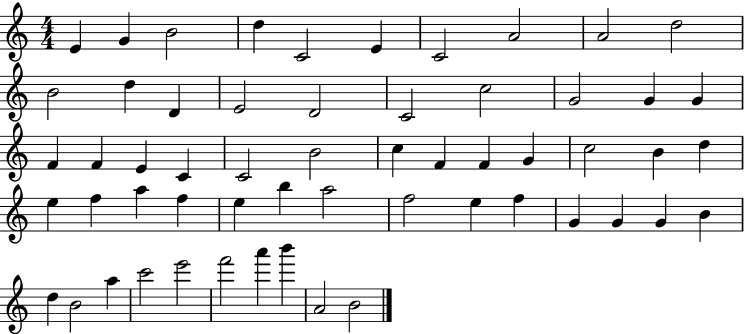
{
  \clef treble
  \numericTimeSignature
  \time 4/4
  \key c \major
  e'4 g'4 b'2 | d''4 c'2 e'4 | c'2 a'2 | a'2 d''2 | \break b'2 d''4 d'4 | e'2 d'2 | c'2 c''2 | g'2 g'4 g'4 | \break f'4 f'4 e'4 c'4 | c'2 b'2 | c''4 f'4 f'4 g'4 | c''2 b'4 d''4 | \break e''4 f''4 a''4 f''4 | e''4 b''4 a''2 | f''2 e''4 f''4 | g'4 g'4 g'4 b'4 | \break d''4 b'2 a''4 | c'''2 e'''2 | f'''2 a'''4 b'''4 | a'2 b'2 | \break \bar "|."
}